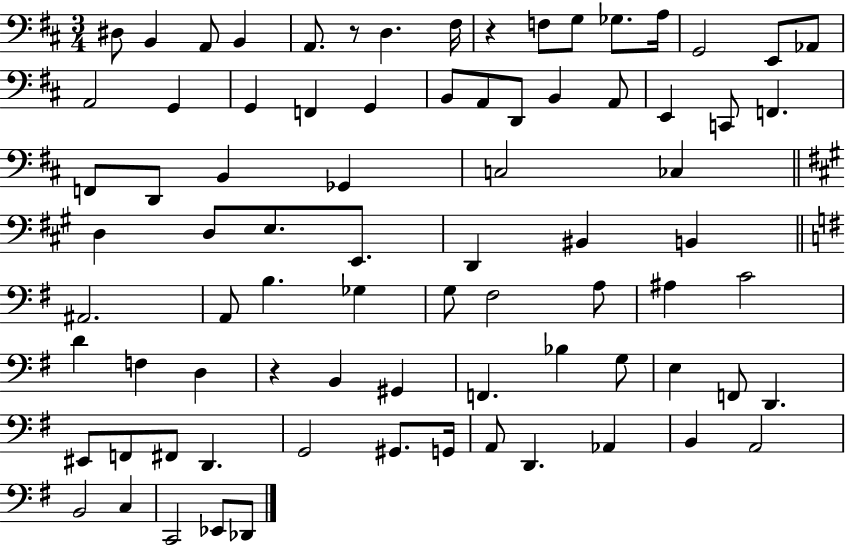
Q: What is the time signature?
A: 3/4